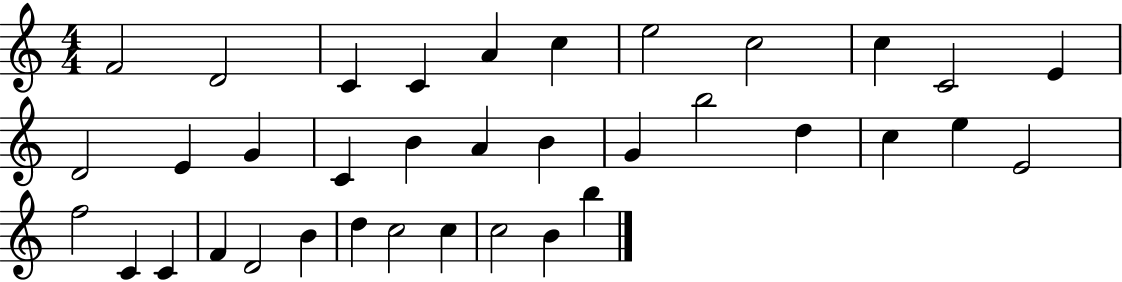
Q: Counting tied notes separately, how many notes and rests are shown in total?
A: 36